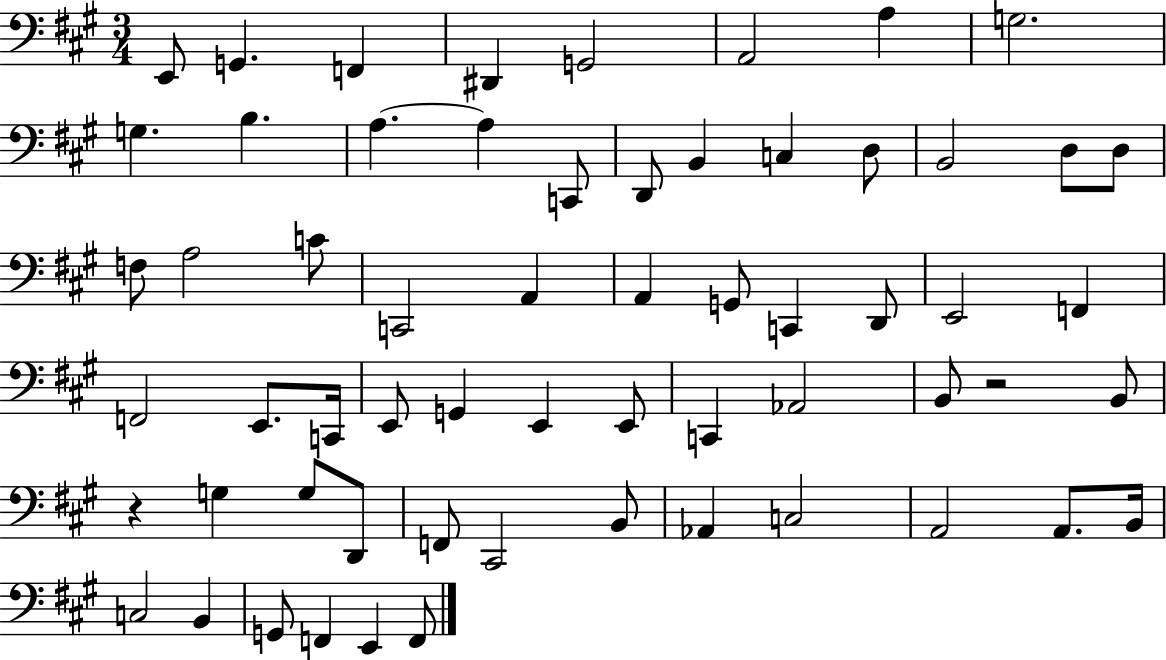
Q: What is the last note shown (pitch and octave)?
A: F2